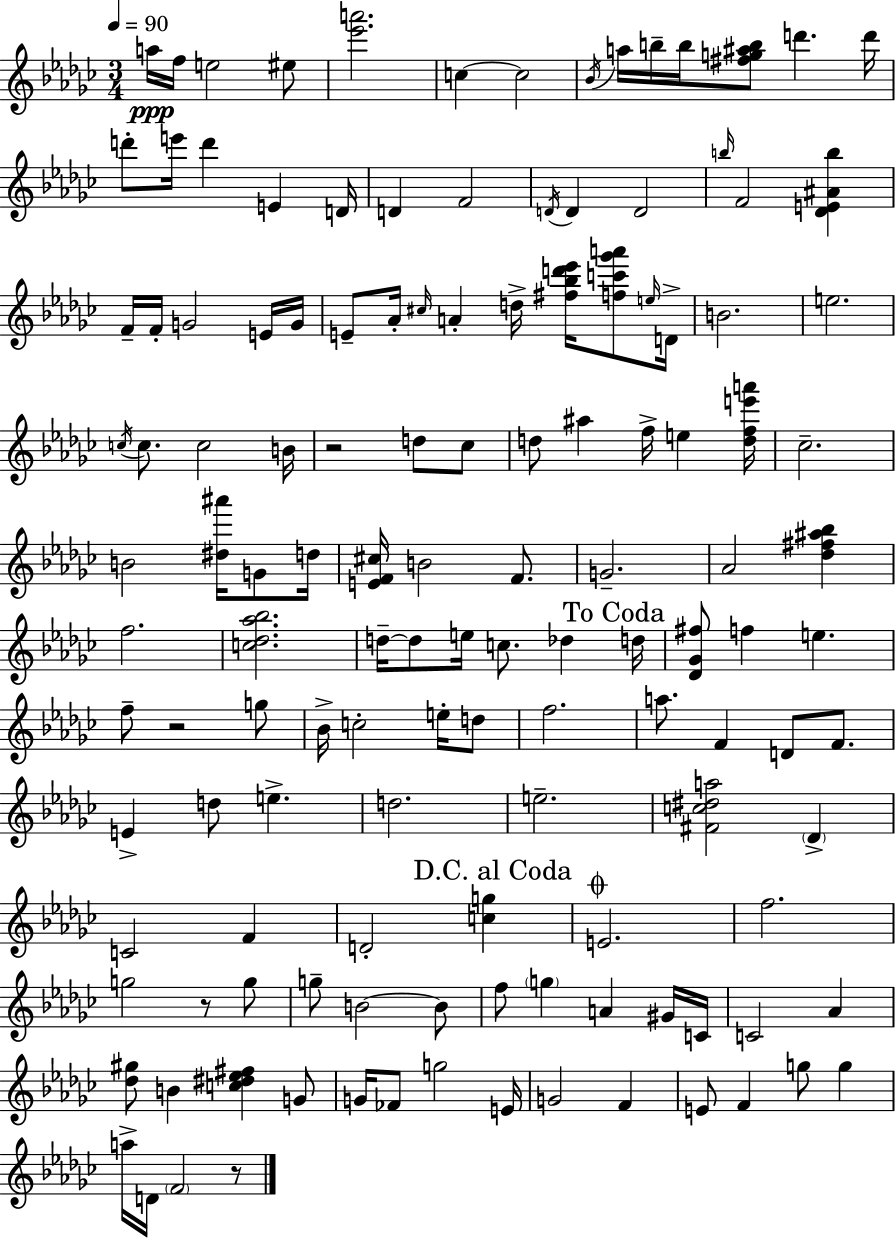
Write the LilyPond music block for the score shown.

{
  \clef treble
  \numericTimeSignature
  \time 3/4
  \key ees \minor
  \tempo 4 = 90
  a''16\ppp f''16 e''2 eis''8 | <ees''' a'''>2. | c''4~ c''2 | \acciaccatura { bes'16 } a''16 b''16-- b''16 <fis'' g'' ais'' b''>8 d'''4. d'''16 | \break d'''8-. e'''16 d'''4 e'4 d'16 | d'4 f'2 | \acciaccatura { d'16 } d'4 d'2 | \grace { b''16 } f'2 <des' e' ais' b''>4 | \break f'16-- f'16-. g'2 e'16 g'16 | e'8-- aes'16-. \grace { cis''16 } a'4-. d''16-> <fis'' bes'' d''' ees'''>16 <f'' c''' ges''' a'''>8 \grace { e''16 } d'16-> | b'2. | e''2. | \break \acciaccatura { c''16 } c''8. c''2 b'16 | r2 d''8 ces''8 | d''8 ais''4 f''16-> e''4 <d'' f'' e''' a'''>16 | ces''2.-- | \break b'2 <dis'' ais'''>16 g'8 d''16 | <e' f' cis''>16 b'2 f'8. | g'2.-- | aes'2 <des'' fis'' ais'' bes''>4 | \break f''2. | <c'' des'' aes'' bes''>2. | d''16--~ d''8 e''16 c''8. des''4 d''16 | \once \override Score.RehearsalMark.break-visibility = #begin-of-line-invisible \once \override Score.RehearsalMark.self-alignment-X = #RIGHT \mark "To Coda" <des' ges' fis''>8 f''4 e''4. | \break f''8-- r2 g''8 | bes'16-> c''2-. e''16-. d''8 | f''2. | a''8. f'4 d'8 f'8. | \break e'4-> d''8 e''4.-> | d''2. | e''2.-- | <fis' c'' dis'' a''>2 \parenthesize des'4-> | \break c'2 f'4 | d'2-. <c'' g''>4 | \once \override Score.RehearsalMark.break-visibility = #begin-of-line-invisible \once \override Score.RehearsalMark.self-alignment-X = #RIGHT \mark "D.C. al Coda" <>^\markup { \musicglyph "scripts.coda" } e'2. | f''2. | \break g''2 r8 g''8 | g''8-- b'2~ b'8 | f''8 \parenthesize g''4 a'4 gis'16 c'16 | c'2 aes'4 | \break <des'' gis''>8 b'4 <c'' dis'' ees'' fis''>4 g'8 | g'16 fes'8 g''2 e'16 | g'2 f'4 | e'8 f'4 g''8 g''4 | \break a''16-> d'16 \parenthesize f'2 r8 | \bar "|."
}